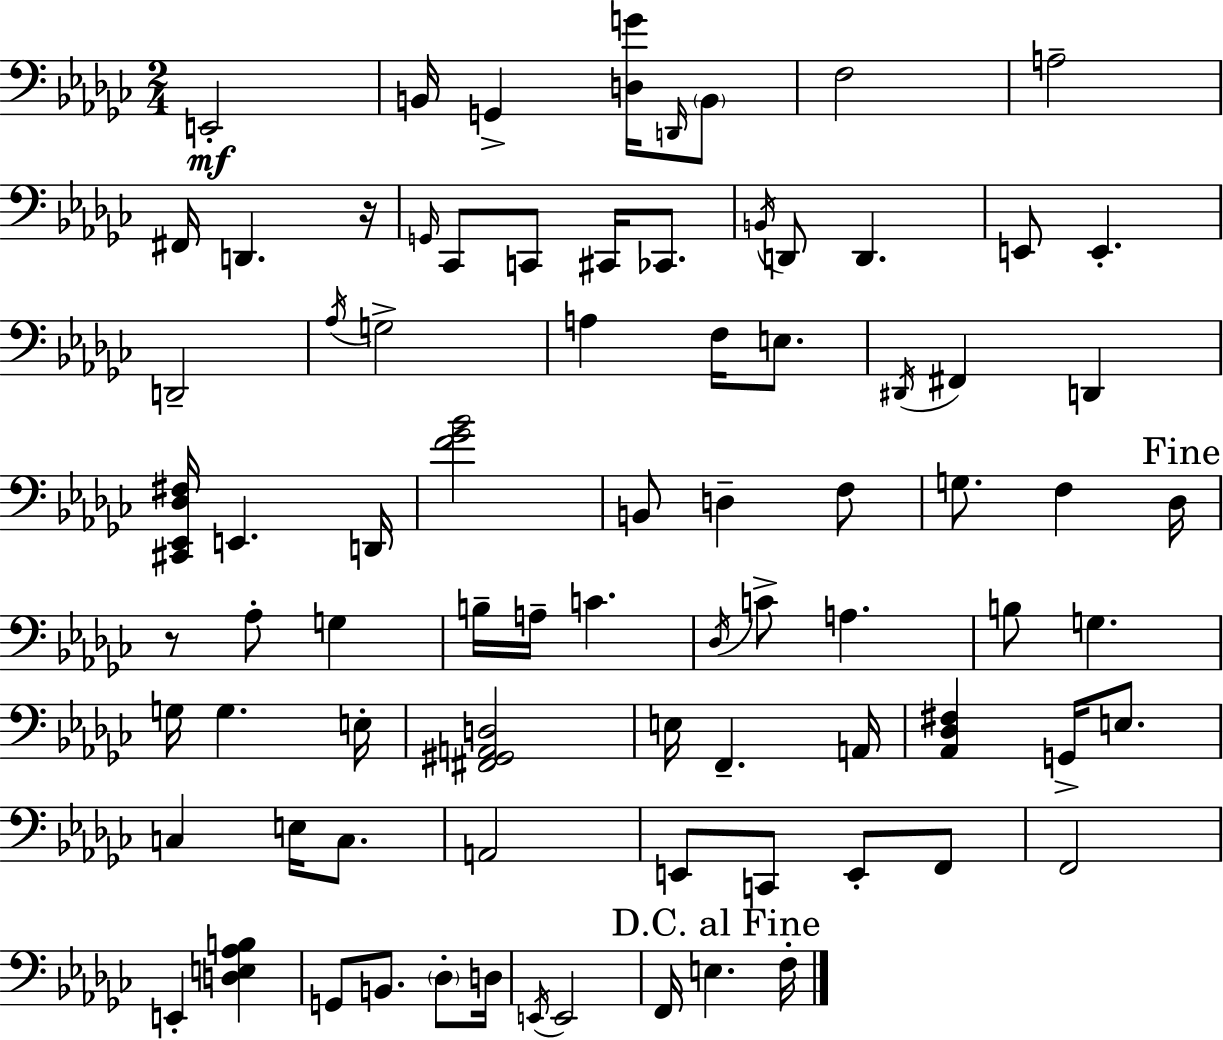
X:1
T:
M:2/4
L:1/8
K:Ebm clef=bass
!mf!.=E,,4 | =B,,/2 !accent!=G,,2 [=D,=G]/2 {=D,,/2} =B,, | F,4 | !tenuto!=A,4 |
^F,,/2 =D,,3 z/2 | {=G,,/2} C,, =C,, ^C,,/2 _C,,3/2 | {/=B,,/2} =D,, =D,,3 | =E,, .=E,,3 |
!tenuto!=D,,4 | {/A,/2} !accent!=G,4 | =A,2 F,/2 =E,3/2 | {/^D,,/2} ^F,,2 =D,,2 |
[^C,,E,,D,^F,]/2 =E,,3 =D,,/2 | [FGB]4 | =B,, !tenuto!=D,2 F, | =G,3/2 F,2 D,/2 "^Fine"|
z .A, =G,2 | !tenuto!=B,/2 !tenuto!=A,/2 =C3 | {/D,/2} !accent!=C =A,3 | =B, =G,3 |
=G,/2 =G,3 .=E,/2 | [^F,,^G,,=A,,=D,]4 | =E,/2 !tenuto!F,,3 =A,,/2 | [A,,D,^F,]2 !accent!=G,,/2 =E,3/2 |
=C,2 =E,/2 =C,3/2 | =A,,4 | =E,, =C,, .=E,, F,, | F,,4 |
.=E,,2 [=D,=E,A,=B,]2 | =G,, =B,,3/2 .D, =D,/2 | {/=E,,/2} =E,,4 | F,,/2 =E,3 .F,/2 "^D.C. al Fine"|]